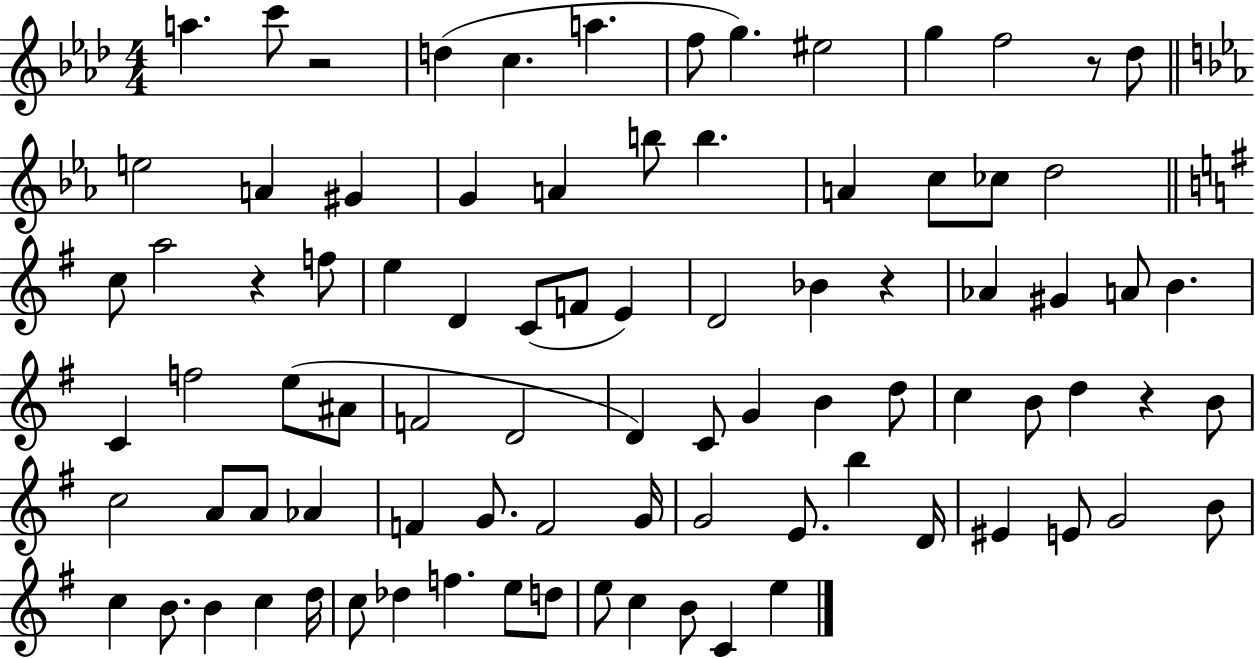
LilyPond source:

{
  \clef treble
  \numericTimeSignature
  \time 4/4
  \key aes \major
  a''4. c'''8 r2 | d''4( c''4. a''4. | f''8 g''4.) eis''2 | g''4 f''2 r8 des''8 | \break \bar "||" \break \key ees \major e''2 a'4 gis'4 | g'4 a'4 b''8 b''4. | a'4 c''8 ces''8 d''2 | \bar "||" \break \key g \major c''8 a''2 r4 f''8 | e''4 d'4 c'8( f'8 e'4) | d'2 bes'4 r4 | aes'4 gis'4 a'8 b'4. | \break c'4 f''2 e''8( ais'8 | f'2 d'2 | d'4) c'8 g'4 b'4 d''8 | c''4 b'8 d''4 r4 b'8 | \break c''2 a'8 a'8 aes'4 | f'4 g'8. f'2 g'16 | g'2 e'8. b''4 d'16 | eis'4 e'8 g'2 b'8 | \break c''4 b'8. b'4 c''4 d''16 | c''8 des''4 f''4. e''8 d''8 | e''8 c''4 b'8 c'4 e''4 | \bar "|."
}